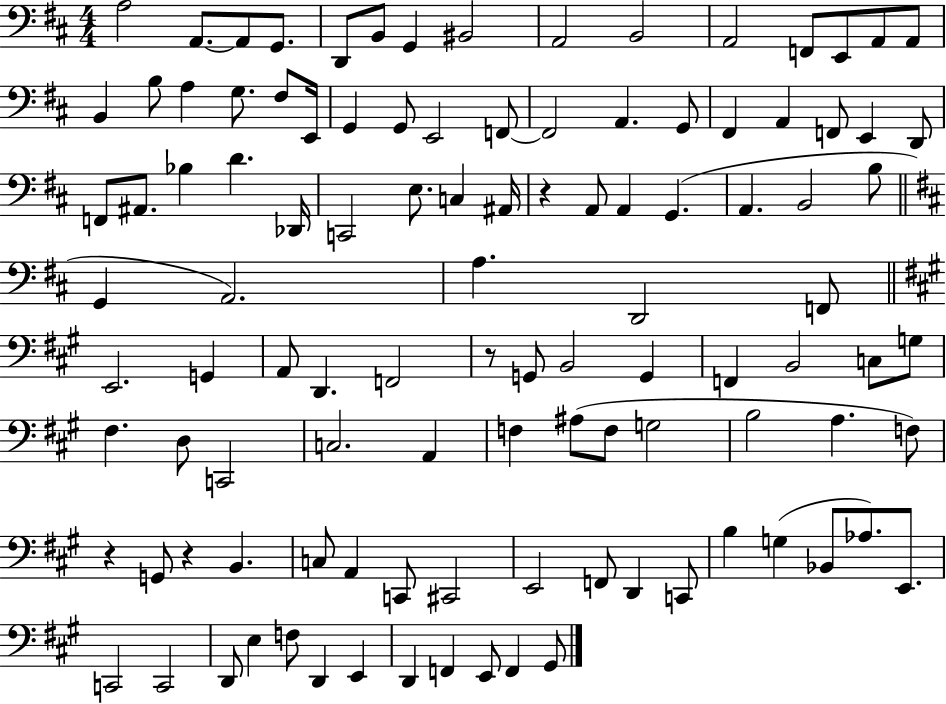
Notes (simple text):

A3/h A2/e. A2/e G2/e. D2/e B2/e G2/q B#2/h A2/h B2/h A2/h F2/e E2/e A2/e A2/e B2/q B3/e A3/q G3/e. F#3/e E2/s G2/q G2/e E2/h F2/e F2/h A2/q. G2/e F#2/q A2/q F2/e E2/q D2/e F2/e A#2/e. Bb3/q D4/q. Db2/s C2/h E3/e. C3/q A#2/s R/q A2/e A2/q G2/q. A2/q. B2/h B3/e G2/q A2/h. A3/q. D2/h F2/e E2/h. G2/q A2/e D2/q. F2/h R/e G2/e B2/h G2/q F2/q B2/h C3/e G3/e F#3/q. D3/e C2/h C3/h. A2/q F3/q A#3/e F3/e G3/h B3/h A3/q. F3/e R/q G2/e R/q B2/q. C3/e A2/q C2/e C#2/h E2/h F2/e D2/q C2/e B3/q G3/q Bb2/e Ab3/e. E2/e. C2/h C2/h D2/e E3/q F3/e D2/q E2/q D2/q F2/q E2/e F2/q G#2/e